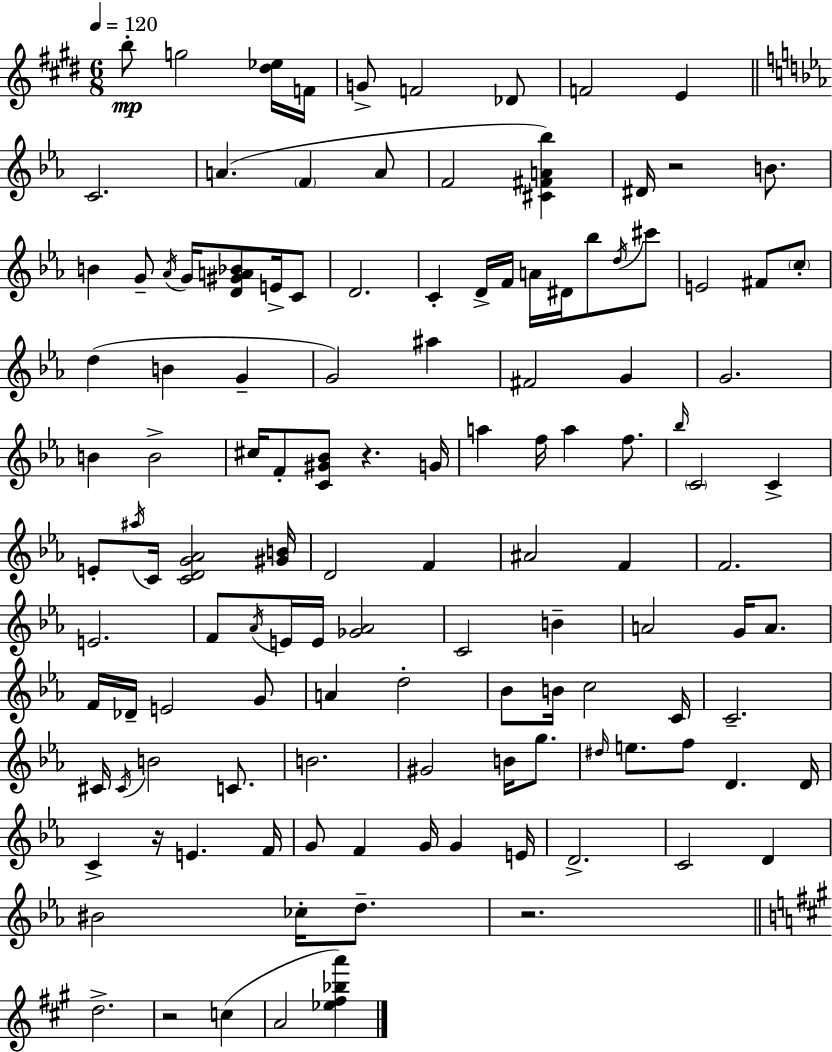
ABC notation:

X:1
T:
M:6/8
L:1/8
Q:1/4=120
K:E
!mp!.b =g4 [d_e]/2 =F/2 | !accent!=G =F4 _D | =F4 E2 ||
K:Eb
C6 | (=A3 F2 =A | F4 [^C^F=Ab]2) | ^D/2 z4 =B3/2 |
=B2 !tenuto!G {/A/2} G/2 [D^G=A_B] !accent!=E/2 C | D6 | .C2 !accent!D/2 F/2 =A/2 ^D/2 b {/=d/2} ^c' | =E4 ^F .c |
(d2 =B2 !tenuto!G2 | G4) ^a2 | ^F4 G2 | G6 |
=B2 !accent!=B4 | ^c/2 .F [=C^GB] z3 =G/2 | =a2 f/2 =a2 f3/2 | {b/2} C4 !accent!C2 |
.=E {/^a/2} C/2 [CDG_A]4 [^G=B]/2 | D4 F2 | ^A4 F2 | F6 |
=E6 | F {/A/2} =E/2 =E/2 [_GA]4 | C4 !tenuto!=B2 | =A4 G/2 =A3/2 |
F/2 !tenuto!_D/2 =E4 G | =A2 .d4 | B =B/2 c4 C/2 | !tenuto!C6 |
^C/2 {/^C/2} =B4 =C3/2 | =B6 | ^G4 =B/2 =g3/2 | {^d/2} =e3/2 f =D3 =D/2 |
!accent!C2 z/2 =E3 F/2 | G F2 G/2 G2 =E/2 | !accent!D6 | C4 D2 |
^B4 ._c/2 !tenuto!d3/2 | z6 ||
K:A
!accent!d6 | z4 (=c2 | A4 [_ef_ba']2) |]